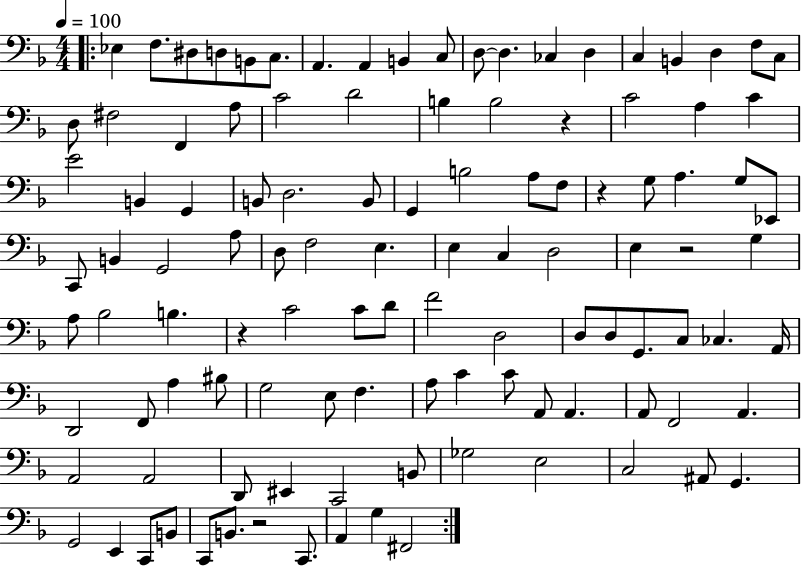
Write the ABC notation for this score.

X:1
T:
M:4/4
L:1/8
Q:1/4=100
K:F clef=bass
|: _E,2 F,3/2 ^D, =D, =B,, C,3/2 | A,,3 A,,2 =B,,2 C, | D,- D,3 _C,2 D,2 | C,2 =B,,2 D,2 F, C, |
D, ^F,4 =F,,2 A, | C4 D4 | =B,2 =B,4 z2 | C4 A,2 C2 |
E4 =B,,2 G,,2 | =B,, D,6 =B,, | G,,2 =B,4 A, F, | z2 G, A,3 G, _E,, |
C,, =B,,2 G,,4 A, | D, F,4 E,3 | E,2 C,2 D,4 | E,2 z4 G,2 |
A, B,4 =B,3 | z2 C4 C D | F4 D,4 | D, D, G,,3/2 C, _C,3 A,,/2 |
D,,4 F,, A,2 ^B, | G,4 E, F,3 | A, C2 C A,, A,,3 | A,, F,,4 A,,3 |
A,,4 A,,4 | D,, ^E,,2 C,,4 =B,, | _G,4 E,4 | C,4 ^A,, G,,3 |
G,,4 E,,2 C,, =B,, | C,, =B,,3/2 z4 C,,3/2 | A,,2 G,2 ^F,,4 :|